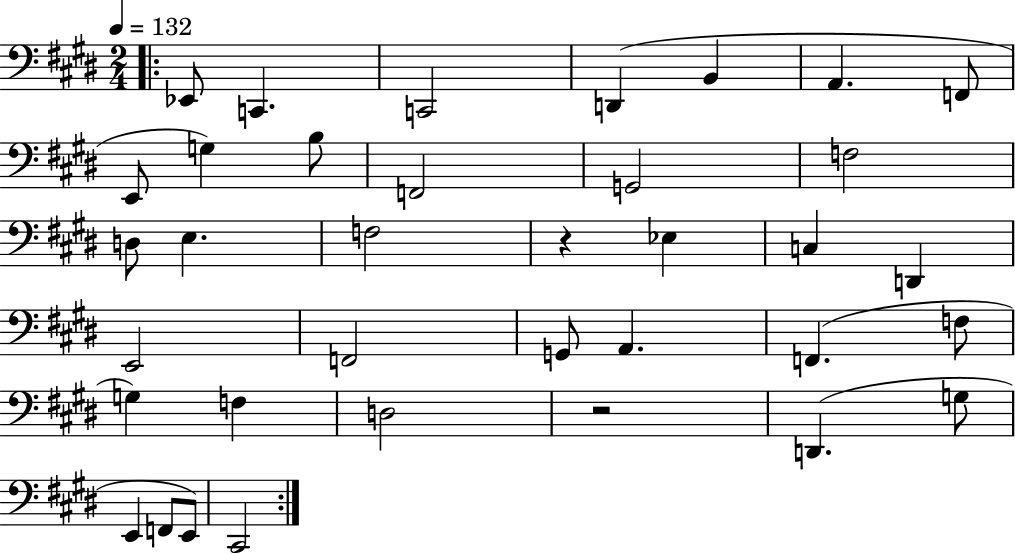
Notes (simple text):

Eb2/e C2/q. C2/h D2/q B2/q A2/q. F2/e E2/e G3/q B3/e F2/h G2/h F3/h D3/e E3/q. F3/h R/q Eb3/q C3/q D2/q E2/h F2/h G2/e A2/q. F2/q. F3/e G3/q F3/q D3/h R/h D2/q. G3/e E2/q F2/e E2/e C#2/h